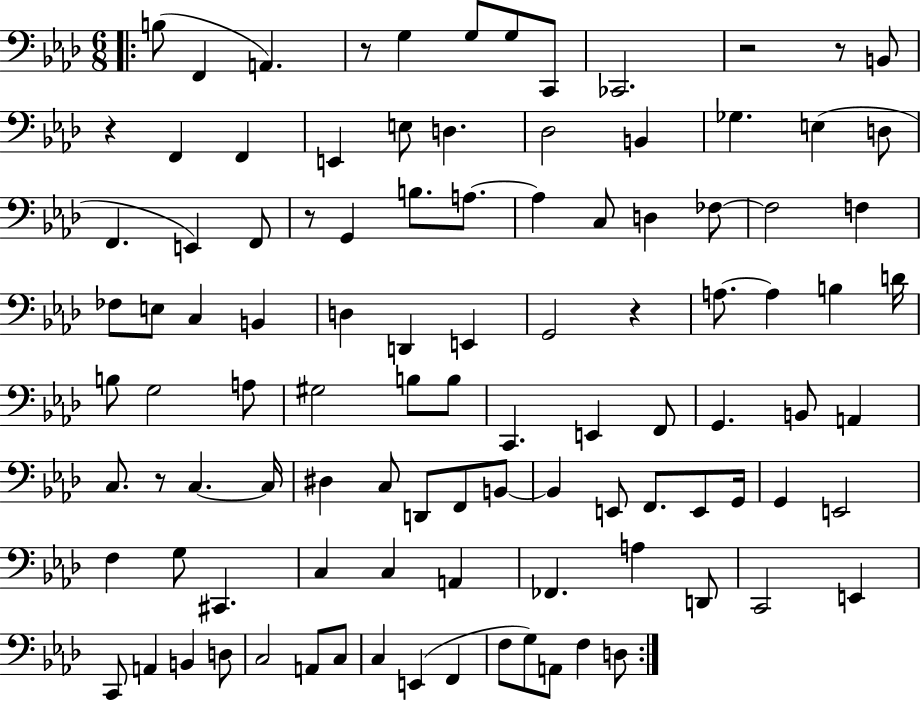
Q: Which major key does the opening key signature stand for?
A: Ab major